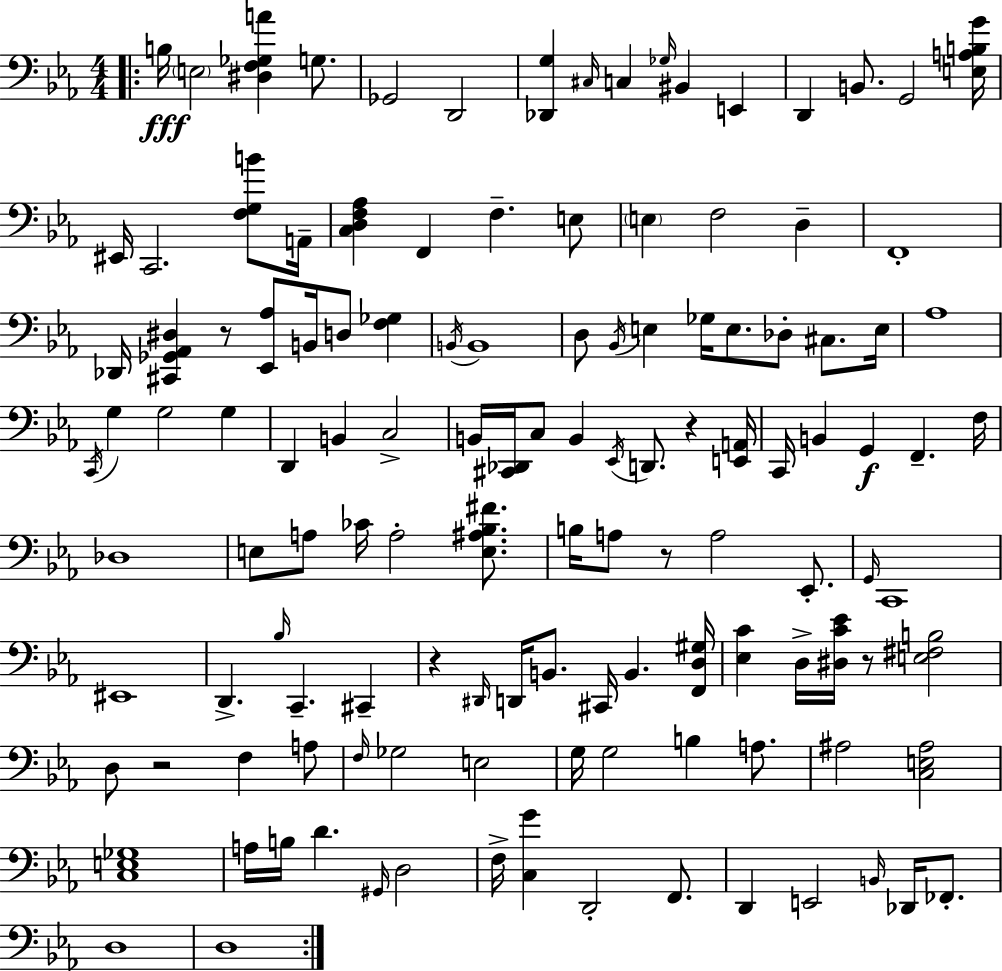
{
  \clef bass
  \numericTimeSignature
  \time 4/4
  \key c \minor
  \repeat volta 2 { \bar ".|:" b16\fff \parenthesize e2 <dis f ges a'>4 g8. | ges,2 d,2 | <des, g>4 \grace { cis16 } c4 \grace { ges16 } bis,4 e,4 | d,4 b,8. g,2 <e a b g'>16 | \break eis,16 c,2. <f g b'>8 a,16-- | <c d f aes>4 f,4 f4.-- e8 | \parenthesize e4 f2 d4-- | f,1-. | \break des,16 <cis, ges, aes, dis>4 r8 <ees, aes>8 b,16 d8 <f ges>4 | \acciaccatura { b,16 } b,1 | d8 \acciaccatura { bes,16 } e4 ges16 e8. des8-. cis8. e16 | aes1 | \break \acciaccatura { c,16 } g4 g2 g4 | d,4 b,4 c2-> | b,16 <cis, des,>16 c8 b,4 \acciaccatura { ees,16 } d,8. r4 <e, a,>16 | c,16 b,4 g,4\f f,4.-- f16 | \break des1 | e8 a8 ces'16 a2-. <e ais bes fis'>8. | b16 a8 r8 a2 ees,8.-. | \grace { g,16 } c,1 | \break eis,1 | d,4.-> \grace { bes16 } c,4.-- cis,4-- | r4 \grace { dis,16 } d,16 b,8. cis,16 b,4. <f, d gis>16 | <ees c'>4 d16-> <dis c' ees'>16 r8 <e fis b>2 | \break d8 r2 f4 a8 | \grace { f16 } ges2 e2 | g16 g2 b4 a8. | ais2 <c e ais>2 | \break <c e ges>1 | a16 b16 d'4. \grace { gis,16 } d2 | f16-> <c g'>4 d,2-. f,8. | d,4 e,2 \grace { b,16 } des,16 fes,8.-. | \break d1 | d1 | }
}